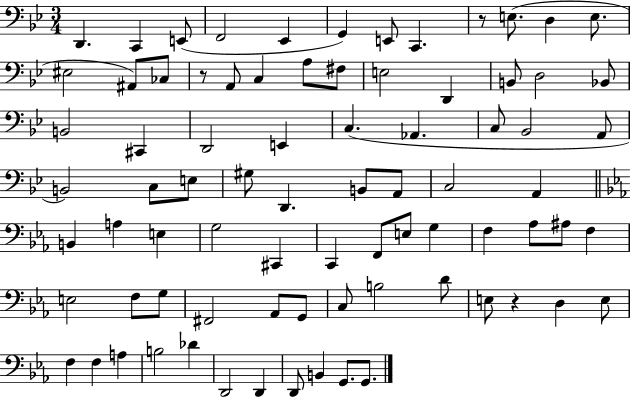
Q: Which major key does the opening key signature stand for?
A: Bb major